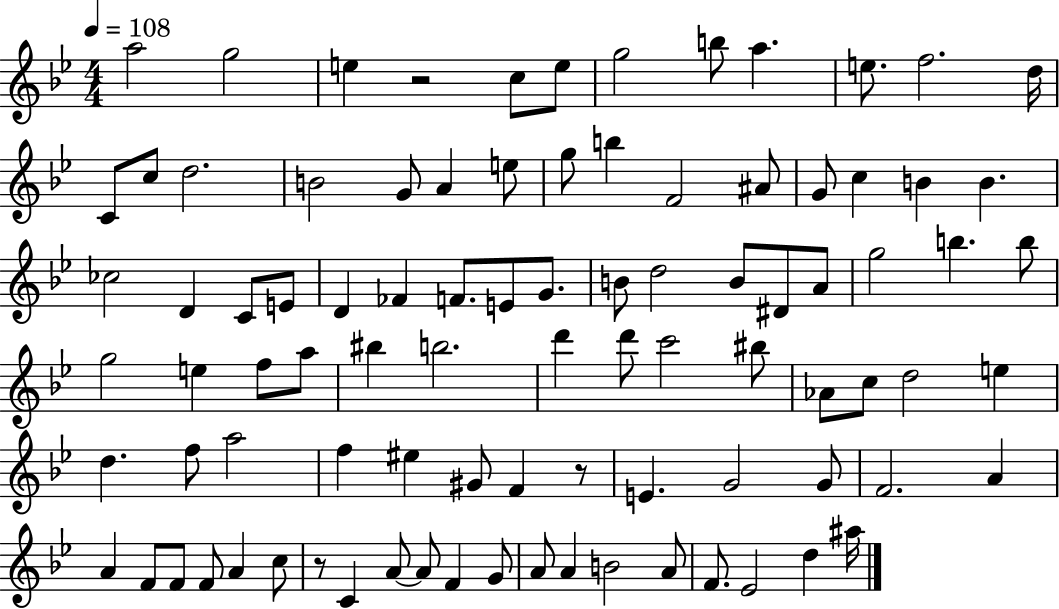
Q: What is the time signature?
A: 4/4